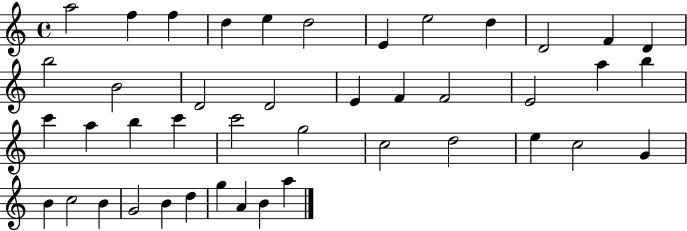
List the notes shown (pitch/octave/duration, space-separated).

A5/h F5/q F5/q D5/q E5/q D5/h E4/q E5/h D5/q D4/h F4/q D4/q B5/h B4/h D4/h D4/h E4/q F4/q F4/h E4/h A5/q B5/q C6/q A5/q B5/q C6/q C6/h G5/h C5/h D5/h E5/q C5/h G4/q B4/q C5/h B4/q G4/h B4/q D5/q G5/q A4/q B4/q A5/q